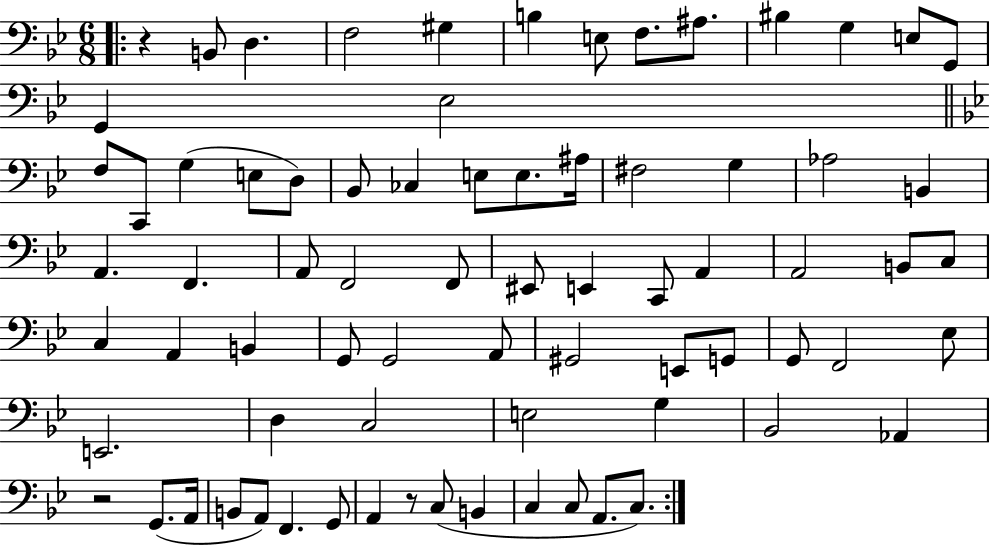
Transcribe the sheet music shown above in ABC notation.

X:1
T:
M:6/8
L:1/8
K:Bb clef=bass
|: z2 =B,, D,3 | F,4 ^G,2 | =B,2 =E, F,3/2 ^A,3/2 | ^B,2 G,2 =E, G,, |
G,,2 E,4 ||
K:Gm clef=bass
F, C,, (G,2 =E, D,) | B,, _C,2 =E, =E,3/2 ^A,/2 | ^F,4 G,2 | _A,4 =B,,2 |
A,,3 F,,3 | A,, F,,4 F,, | ^E,, =E,,2 C,, A,,2 | A,,4 =B,, C, |
C,2 A,,2 =B,,2 | G,, G,,4 A,, | ^G,,4 =E,, =G,, | G,, F,,4 E, |
=E,,6 | D,2 C,4 | =E,4 G,2 | B,,4 _A,,2 |
z4 (G,,3/2 A,,/2 | =B,, A,,) F,,3 G,, | A,,2 z (C, =B,,2 | C,2 C, A,,3/2 C,3/2) :|